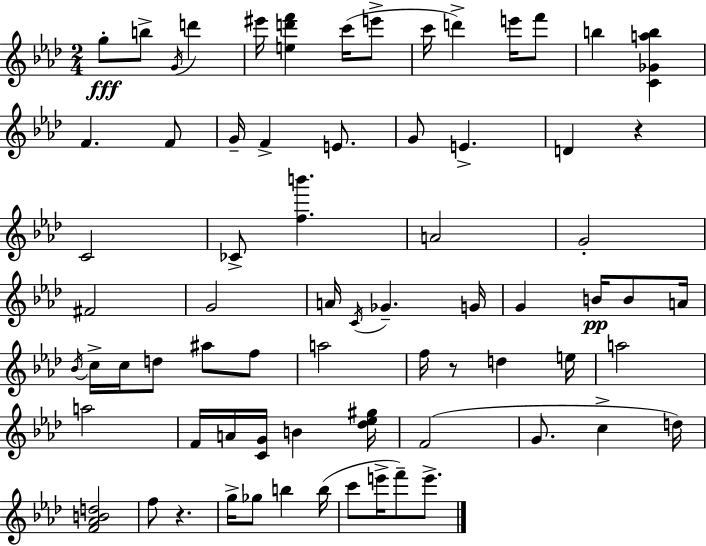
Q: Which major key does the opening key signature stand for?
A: Ab major